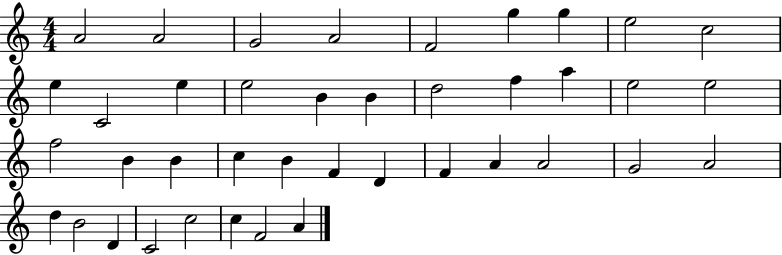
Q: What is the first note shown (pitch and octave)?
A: A4